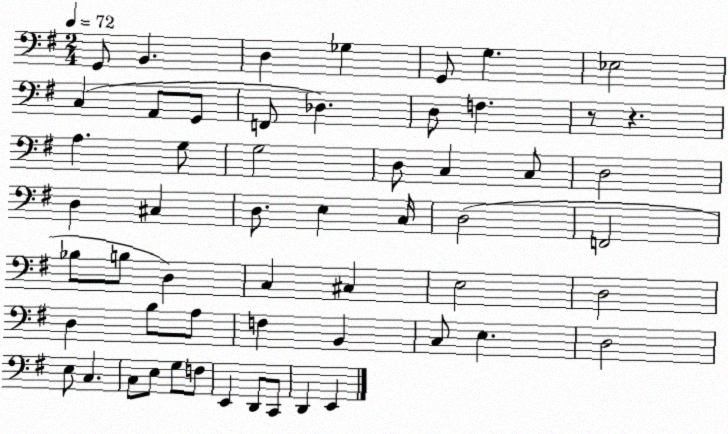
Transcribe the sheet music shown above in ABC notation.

X:1
T:
M:2/4
L:1/8
Q:1/4=72
K:G clef=bass
G,, B,,3 | D,2 _G,2 | G,, G,3 | _E,4 |
(C,2 A,, G,, | =F,, _D,3) | D, =F,3 | z z3 |
A,3 G, | G,4 | D, C,2 C, | D,4 |
D,2 ^C,2 | D,3/2 E,2 C,/2 | (D,4 | =F,,4 |
_B, =B, D,2) | C,2 ^C,2 | E,4 | D,4 |
D,2 B, A, | =F,2 B,,2 | C, E,3 | D,4 |
E, C,3 | C, E, G, =F, | E,,2 D,, C,, | D,,2 E,,2 |]